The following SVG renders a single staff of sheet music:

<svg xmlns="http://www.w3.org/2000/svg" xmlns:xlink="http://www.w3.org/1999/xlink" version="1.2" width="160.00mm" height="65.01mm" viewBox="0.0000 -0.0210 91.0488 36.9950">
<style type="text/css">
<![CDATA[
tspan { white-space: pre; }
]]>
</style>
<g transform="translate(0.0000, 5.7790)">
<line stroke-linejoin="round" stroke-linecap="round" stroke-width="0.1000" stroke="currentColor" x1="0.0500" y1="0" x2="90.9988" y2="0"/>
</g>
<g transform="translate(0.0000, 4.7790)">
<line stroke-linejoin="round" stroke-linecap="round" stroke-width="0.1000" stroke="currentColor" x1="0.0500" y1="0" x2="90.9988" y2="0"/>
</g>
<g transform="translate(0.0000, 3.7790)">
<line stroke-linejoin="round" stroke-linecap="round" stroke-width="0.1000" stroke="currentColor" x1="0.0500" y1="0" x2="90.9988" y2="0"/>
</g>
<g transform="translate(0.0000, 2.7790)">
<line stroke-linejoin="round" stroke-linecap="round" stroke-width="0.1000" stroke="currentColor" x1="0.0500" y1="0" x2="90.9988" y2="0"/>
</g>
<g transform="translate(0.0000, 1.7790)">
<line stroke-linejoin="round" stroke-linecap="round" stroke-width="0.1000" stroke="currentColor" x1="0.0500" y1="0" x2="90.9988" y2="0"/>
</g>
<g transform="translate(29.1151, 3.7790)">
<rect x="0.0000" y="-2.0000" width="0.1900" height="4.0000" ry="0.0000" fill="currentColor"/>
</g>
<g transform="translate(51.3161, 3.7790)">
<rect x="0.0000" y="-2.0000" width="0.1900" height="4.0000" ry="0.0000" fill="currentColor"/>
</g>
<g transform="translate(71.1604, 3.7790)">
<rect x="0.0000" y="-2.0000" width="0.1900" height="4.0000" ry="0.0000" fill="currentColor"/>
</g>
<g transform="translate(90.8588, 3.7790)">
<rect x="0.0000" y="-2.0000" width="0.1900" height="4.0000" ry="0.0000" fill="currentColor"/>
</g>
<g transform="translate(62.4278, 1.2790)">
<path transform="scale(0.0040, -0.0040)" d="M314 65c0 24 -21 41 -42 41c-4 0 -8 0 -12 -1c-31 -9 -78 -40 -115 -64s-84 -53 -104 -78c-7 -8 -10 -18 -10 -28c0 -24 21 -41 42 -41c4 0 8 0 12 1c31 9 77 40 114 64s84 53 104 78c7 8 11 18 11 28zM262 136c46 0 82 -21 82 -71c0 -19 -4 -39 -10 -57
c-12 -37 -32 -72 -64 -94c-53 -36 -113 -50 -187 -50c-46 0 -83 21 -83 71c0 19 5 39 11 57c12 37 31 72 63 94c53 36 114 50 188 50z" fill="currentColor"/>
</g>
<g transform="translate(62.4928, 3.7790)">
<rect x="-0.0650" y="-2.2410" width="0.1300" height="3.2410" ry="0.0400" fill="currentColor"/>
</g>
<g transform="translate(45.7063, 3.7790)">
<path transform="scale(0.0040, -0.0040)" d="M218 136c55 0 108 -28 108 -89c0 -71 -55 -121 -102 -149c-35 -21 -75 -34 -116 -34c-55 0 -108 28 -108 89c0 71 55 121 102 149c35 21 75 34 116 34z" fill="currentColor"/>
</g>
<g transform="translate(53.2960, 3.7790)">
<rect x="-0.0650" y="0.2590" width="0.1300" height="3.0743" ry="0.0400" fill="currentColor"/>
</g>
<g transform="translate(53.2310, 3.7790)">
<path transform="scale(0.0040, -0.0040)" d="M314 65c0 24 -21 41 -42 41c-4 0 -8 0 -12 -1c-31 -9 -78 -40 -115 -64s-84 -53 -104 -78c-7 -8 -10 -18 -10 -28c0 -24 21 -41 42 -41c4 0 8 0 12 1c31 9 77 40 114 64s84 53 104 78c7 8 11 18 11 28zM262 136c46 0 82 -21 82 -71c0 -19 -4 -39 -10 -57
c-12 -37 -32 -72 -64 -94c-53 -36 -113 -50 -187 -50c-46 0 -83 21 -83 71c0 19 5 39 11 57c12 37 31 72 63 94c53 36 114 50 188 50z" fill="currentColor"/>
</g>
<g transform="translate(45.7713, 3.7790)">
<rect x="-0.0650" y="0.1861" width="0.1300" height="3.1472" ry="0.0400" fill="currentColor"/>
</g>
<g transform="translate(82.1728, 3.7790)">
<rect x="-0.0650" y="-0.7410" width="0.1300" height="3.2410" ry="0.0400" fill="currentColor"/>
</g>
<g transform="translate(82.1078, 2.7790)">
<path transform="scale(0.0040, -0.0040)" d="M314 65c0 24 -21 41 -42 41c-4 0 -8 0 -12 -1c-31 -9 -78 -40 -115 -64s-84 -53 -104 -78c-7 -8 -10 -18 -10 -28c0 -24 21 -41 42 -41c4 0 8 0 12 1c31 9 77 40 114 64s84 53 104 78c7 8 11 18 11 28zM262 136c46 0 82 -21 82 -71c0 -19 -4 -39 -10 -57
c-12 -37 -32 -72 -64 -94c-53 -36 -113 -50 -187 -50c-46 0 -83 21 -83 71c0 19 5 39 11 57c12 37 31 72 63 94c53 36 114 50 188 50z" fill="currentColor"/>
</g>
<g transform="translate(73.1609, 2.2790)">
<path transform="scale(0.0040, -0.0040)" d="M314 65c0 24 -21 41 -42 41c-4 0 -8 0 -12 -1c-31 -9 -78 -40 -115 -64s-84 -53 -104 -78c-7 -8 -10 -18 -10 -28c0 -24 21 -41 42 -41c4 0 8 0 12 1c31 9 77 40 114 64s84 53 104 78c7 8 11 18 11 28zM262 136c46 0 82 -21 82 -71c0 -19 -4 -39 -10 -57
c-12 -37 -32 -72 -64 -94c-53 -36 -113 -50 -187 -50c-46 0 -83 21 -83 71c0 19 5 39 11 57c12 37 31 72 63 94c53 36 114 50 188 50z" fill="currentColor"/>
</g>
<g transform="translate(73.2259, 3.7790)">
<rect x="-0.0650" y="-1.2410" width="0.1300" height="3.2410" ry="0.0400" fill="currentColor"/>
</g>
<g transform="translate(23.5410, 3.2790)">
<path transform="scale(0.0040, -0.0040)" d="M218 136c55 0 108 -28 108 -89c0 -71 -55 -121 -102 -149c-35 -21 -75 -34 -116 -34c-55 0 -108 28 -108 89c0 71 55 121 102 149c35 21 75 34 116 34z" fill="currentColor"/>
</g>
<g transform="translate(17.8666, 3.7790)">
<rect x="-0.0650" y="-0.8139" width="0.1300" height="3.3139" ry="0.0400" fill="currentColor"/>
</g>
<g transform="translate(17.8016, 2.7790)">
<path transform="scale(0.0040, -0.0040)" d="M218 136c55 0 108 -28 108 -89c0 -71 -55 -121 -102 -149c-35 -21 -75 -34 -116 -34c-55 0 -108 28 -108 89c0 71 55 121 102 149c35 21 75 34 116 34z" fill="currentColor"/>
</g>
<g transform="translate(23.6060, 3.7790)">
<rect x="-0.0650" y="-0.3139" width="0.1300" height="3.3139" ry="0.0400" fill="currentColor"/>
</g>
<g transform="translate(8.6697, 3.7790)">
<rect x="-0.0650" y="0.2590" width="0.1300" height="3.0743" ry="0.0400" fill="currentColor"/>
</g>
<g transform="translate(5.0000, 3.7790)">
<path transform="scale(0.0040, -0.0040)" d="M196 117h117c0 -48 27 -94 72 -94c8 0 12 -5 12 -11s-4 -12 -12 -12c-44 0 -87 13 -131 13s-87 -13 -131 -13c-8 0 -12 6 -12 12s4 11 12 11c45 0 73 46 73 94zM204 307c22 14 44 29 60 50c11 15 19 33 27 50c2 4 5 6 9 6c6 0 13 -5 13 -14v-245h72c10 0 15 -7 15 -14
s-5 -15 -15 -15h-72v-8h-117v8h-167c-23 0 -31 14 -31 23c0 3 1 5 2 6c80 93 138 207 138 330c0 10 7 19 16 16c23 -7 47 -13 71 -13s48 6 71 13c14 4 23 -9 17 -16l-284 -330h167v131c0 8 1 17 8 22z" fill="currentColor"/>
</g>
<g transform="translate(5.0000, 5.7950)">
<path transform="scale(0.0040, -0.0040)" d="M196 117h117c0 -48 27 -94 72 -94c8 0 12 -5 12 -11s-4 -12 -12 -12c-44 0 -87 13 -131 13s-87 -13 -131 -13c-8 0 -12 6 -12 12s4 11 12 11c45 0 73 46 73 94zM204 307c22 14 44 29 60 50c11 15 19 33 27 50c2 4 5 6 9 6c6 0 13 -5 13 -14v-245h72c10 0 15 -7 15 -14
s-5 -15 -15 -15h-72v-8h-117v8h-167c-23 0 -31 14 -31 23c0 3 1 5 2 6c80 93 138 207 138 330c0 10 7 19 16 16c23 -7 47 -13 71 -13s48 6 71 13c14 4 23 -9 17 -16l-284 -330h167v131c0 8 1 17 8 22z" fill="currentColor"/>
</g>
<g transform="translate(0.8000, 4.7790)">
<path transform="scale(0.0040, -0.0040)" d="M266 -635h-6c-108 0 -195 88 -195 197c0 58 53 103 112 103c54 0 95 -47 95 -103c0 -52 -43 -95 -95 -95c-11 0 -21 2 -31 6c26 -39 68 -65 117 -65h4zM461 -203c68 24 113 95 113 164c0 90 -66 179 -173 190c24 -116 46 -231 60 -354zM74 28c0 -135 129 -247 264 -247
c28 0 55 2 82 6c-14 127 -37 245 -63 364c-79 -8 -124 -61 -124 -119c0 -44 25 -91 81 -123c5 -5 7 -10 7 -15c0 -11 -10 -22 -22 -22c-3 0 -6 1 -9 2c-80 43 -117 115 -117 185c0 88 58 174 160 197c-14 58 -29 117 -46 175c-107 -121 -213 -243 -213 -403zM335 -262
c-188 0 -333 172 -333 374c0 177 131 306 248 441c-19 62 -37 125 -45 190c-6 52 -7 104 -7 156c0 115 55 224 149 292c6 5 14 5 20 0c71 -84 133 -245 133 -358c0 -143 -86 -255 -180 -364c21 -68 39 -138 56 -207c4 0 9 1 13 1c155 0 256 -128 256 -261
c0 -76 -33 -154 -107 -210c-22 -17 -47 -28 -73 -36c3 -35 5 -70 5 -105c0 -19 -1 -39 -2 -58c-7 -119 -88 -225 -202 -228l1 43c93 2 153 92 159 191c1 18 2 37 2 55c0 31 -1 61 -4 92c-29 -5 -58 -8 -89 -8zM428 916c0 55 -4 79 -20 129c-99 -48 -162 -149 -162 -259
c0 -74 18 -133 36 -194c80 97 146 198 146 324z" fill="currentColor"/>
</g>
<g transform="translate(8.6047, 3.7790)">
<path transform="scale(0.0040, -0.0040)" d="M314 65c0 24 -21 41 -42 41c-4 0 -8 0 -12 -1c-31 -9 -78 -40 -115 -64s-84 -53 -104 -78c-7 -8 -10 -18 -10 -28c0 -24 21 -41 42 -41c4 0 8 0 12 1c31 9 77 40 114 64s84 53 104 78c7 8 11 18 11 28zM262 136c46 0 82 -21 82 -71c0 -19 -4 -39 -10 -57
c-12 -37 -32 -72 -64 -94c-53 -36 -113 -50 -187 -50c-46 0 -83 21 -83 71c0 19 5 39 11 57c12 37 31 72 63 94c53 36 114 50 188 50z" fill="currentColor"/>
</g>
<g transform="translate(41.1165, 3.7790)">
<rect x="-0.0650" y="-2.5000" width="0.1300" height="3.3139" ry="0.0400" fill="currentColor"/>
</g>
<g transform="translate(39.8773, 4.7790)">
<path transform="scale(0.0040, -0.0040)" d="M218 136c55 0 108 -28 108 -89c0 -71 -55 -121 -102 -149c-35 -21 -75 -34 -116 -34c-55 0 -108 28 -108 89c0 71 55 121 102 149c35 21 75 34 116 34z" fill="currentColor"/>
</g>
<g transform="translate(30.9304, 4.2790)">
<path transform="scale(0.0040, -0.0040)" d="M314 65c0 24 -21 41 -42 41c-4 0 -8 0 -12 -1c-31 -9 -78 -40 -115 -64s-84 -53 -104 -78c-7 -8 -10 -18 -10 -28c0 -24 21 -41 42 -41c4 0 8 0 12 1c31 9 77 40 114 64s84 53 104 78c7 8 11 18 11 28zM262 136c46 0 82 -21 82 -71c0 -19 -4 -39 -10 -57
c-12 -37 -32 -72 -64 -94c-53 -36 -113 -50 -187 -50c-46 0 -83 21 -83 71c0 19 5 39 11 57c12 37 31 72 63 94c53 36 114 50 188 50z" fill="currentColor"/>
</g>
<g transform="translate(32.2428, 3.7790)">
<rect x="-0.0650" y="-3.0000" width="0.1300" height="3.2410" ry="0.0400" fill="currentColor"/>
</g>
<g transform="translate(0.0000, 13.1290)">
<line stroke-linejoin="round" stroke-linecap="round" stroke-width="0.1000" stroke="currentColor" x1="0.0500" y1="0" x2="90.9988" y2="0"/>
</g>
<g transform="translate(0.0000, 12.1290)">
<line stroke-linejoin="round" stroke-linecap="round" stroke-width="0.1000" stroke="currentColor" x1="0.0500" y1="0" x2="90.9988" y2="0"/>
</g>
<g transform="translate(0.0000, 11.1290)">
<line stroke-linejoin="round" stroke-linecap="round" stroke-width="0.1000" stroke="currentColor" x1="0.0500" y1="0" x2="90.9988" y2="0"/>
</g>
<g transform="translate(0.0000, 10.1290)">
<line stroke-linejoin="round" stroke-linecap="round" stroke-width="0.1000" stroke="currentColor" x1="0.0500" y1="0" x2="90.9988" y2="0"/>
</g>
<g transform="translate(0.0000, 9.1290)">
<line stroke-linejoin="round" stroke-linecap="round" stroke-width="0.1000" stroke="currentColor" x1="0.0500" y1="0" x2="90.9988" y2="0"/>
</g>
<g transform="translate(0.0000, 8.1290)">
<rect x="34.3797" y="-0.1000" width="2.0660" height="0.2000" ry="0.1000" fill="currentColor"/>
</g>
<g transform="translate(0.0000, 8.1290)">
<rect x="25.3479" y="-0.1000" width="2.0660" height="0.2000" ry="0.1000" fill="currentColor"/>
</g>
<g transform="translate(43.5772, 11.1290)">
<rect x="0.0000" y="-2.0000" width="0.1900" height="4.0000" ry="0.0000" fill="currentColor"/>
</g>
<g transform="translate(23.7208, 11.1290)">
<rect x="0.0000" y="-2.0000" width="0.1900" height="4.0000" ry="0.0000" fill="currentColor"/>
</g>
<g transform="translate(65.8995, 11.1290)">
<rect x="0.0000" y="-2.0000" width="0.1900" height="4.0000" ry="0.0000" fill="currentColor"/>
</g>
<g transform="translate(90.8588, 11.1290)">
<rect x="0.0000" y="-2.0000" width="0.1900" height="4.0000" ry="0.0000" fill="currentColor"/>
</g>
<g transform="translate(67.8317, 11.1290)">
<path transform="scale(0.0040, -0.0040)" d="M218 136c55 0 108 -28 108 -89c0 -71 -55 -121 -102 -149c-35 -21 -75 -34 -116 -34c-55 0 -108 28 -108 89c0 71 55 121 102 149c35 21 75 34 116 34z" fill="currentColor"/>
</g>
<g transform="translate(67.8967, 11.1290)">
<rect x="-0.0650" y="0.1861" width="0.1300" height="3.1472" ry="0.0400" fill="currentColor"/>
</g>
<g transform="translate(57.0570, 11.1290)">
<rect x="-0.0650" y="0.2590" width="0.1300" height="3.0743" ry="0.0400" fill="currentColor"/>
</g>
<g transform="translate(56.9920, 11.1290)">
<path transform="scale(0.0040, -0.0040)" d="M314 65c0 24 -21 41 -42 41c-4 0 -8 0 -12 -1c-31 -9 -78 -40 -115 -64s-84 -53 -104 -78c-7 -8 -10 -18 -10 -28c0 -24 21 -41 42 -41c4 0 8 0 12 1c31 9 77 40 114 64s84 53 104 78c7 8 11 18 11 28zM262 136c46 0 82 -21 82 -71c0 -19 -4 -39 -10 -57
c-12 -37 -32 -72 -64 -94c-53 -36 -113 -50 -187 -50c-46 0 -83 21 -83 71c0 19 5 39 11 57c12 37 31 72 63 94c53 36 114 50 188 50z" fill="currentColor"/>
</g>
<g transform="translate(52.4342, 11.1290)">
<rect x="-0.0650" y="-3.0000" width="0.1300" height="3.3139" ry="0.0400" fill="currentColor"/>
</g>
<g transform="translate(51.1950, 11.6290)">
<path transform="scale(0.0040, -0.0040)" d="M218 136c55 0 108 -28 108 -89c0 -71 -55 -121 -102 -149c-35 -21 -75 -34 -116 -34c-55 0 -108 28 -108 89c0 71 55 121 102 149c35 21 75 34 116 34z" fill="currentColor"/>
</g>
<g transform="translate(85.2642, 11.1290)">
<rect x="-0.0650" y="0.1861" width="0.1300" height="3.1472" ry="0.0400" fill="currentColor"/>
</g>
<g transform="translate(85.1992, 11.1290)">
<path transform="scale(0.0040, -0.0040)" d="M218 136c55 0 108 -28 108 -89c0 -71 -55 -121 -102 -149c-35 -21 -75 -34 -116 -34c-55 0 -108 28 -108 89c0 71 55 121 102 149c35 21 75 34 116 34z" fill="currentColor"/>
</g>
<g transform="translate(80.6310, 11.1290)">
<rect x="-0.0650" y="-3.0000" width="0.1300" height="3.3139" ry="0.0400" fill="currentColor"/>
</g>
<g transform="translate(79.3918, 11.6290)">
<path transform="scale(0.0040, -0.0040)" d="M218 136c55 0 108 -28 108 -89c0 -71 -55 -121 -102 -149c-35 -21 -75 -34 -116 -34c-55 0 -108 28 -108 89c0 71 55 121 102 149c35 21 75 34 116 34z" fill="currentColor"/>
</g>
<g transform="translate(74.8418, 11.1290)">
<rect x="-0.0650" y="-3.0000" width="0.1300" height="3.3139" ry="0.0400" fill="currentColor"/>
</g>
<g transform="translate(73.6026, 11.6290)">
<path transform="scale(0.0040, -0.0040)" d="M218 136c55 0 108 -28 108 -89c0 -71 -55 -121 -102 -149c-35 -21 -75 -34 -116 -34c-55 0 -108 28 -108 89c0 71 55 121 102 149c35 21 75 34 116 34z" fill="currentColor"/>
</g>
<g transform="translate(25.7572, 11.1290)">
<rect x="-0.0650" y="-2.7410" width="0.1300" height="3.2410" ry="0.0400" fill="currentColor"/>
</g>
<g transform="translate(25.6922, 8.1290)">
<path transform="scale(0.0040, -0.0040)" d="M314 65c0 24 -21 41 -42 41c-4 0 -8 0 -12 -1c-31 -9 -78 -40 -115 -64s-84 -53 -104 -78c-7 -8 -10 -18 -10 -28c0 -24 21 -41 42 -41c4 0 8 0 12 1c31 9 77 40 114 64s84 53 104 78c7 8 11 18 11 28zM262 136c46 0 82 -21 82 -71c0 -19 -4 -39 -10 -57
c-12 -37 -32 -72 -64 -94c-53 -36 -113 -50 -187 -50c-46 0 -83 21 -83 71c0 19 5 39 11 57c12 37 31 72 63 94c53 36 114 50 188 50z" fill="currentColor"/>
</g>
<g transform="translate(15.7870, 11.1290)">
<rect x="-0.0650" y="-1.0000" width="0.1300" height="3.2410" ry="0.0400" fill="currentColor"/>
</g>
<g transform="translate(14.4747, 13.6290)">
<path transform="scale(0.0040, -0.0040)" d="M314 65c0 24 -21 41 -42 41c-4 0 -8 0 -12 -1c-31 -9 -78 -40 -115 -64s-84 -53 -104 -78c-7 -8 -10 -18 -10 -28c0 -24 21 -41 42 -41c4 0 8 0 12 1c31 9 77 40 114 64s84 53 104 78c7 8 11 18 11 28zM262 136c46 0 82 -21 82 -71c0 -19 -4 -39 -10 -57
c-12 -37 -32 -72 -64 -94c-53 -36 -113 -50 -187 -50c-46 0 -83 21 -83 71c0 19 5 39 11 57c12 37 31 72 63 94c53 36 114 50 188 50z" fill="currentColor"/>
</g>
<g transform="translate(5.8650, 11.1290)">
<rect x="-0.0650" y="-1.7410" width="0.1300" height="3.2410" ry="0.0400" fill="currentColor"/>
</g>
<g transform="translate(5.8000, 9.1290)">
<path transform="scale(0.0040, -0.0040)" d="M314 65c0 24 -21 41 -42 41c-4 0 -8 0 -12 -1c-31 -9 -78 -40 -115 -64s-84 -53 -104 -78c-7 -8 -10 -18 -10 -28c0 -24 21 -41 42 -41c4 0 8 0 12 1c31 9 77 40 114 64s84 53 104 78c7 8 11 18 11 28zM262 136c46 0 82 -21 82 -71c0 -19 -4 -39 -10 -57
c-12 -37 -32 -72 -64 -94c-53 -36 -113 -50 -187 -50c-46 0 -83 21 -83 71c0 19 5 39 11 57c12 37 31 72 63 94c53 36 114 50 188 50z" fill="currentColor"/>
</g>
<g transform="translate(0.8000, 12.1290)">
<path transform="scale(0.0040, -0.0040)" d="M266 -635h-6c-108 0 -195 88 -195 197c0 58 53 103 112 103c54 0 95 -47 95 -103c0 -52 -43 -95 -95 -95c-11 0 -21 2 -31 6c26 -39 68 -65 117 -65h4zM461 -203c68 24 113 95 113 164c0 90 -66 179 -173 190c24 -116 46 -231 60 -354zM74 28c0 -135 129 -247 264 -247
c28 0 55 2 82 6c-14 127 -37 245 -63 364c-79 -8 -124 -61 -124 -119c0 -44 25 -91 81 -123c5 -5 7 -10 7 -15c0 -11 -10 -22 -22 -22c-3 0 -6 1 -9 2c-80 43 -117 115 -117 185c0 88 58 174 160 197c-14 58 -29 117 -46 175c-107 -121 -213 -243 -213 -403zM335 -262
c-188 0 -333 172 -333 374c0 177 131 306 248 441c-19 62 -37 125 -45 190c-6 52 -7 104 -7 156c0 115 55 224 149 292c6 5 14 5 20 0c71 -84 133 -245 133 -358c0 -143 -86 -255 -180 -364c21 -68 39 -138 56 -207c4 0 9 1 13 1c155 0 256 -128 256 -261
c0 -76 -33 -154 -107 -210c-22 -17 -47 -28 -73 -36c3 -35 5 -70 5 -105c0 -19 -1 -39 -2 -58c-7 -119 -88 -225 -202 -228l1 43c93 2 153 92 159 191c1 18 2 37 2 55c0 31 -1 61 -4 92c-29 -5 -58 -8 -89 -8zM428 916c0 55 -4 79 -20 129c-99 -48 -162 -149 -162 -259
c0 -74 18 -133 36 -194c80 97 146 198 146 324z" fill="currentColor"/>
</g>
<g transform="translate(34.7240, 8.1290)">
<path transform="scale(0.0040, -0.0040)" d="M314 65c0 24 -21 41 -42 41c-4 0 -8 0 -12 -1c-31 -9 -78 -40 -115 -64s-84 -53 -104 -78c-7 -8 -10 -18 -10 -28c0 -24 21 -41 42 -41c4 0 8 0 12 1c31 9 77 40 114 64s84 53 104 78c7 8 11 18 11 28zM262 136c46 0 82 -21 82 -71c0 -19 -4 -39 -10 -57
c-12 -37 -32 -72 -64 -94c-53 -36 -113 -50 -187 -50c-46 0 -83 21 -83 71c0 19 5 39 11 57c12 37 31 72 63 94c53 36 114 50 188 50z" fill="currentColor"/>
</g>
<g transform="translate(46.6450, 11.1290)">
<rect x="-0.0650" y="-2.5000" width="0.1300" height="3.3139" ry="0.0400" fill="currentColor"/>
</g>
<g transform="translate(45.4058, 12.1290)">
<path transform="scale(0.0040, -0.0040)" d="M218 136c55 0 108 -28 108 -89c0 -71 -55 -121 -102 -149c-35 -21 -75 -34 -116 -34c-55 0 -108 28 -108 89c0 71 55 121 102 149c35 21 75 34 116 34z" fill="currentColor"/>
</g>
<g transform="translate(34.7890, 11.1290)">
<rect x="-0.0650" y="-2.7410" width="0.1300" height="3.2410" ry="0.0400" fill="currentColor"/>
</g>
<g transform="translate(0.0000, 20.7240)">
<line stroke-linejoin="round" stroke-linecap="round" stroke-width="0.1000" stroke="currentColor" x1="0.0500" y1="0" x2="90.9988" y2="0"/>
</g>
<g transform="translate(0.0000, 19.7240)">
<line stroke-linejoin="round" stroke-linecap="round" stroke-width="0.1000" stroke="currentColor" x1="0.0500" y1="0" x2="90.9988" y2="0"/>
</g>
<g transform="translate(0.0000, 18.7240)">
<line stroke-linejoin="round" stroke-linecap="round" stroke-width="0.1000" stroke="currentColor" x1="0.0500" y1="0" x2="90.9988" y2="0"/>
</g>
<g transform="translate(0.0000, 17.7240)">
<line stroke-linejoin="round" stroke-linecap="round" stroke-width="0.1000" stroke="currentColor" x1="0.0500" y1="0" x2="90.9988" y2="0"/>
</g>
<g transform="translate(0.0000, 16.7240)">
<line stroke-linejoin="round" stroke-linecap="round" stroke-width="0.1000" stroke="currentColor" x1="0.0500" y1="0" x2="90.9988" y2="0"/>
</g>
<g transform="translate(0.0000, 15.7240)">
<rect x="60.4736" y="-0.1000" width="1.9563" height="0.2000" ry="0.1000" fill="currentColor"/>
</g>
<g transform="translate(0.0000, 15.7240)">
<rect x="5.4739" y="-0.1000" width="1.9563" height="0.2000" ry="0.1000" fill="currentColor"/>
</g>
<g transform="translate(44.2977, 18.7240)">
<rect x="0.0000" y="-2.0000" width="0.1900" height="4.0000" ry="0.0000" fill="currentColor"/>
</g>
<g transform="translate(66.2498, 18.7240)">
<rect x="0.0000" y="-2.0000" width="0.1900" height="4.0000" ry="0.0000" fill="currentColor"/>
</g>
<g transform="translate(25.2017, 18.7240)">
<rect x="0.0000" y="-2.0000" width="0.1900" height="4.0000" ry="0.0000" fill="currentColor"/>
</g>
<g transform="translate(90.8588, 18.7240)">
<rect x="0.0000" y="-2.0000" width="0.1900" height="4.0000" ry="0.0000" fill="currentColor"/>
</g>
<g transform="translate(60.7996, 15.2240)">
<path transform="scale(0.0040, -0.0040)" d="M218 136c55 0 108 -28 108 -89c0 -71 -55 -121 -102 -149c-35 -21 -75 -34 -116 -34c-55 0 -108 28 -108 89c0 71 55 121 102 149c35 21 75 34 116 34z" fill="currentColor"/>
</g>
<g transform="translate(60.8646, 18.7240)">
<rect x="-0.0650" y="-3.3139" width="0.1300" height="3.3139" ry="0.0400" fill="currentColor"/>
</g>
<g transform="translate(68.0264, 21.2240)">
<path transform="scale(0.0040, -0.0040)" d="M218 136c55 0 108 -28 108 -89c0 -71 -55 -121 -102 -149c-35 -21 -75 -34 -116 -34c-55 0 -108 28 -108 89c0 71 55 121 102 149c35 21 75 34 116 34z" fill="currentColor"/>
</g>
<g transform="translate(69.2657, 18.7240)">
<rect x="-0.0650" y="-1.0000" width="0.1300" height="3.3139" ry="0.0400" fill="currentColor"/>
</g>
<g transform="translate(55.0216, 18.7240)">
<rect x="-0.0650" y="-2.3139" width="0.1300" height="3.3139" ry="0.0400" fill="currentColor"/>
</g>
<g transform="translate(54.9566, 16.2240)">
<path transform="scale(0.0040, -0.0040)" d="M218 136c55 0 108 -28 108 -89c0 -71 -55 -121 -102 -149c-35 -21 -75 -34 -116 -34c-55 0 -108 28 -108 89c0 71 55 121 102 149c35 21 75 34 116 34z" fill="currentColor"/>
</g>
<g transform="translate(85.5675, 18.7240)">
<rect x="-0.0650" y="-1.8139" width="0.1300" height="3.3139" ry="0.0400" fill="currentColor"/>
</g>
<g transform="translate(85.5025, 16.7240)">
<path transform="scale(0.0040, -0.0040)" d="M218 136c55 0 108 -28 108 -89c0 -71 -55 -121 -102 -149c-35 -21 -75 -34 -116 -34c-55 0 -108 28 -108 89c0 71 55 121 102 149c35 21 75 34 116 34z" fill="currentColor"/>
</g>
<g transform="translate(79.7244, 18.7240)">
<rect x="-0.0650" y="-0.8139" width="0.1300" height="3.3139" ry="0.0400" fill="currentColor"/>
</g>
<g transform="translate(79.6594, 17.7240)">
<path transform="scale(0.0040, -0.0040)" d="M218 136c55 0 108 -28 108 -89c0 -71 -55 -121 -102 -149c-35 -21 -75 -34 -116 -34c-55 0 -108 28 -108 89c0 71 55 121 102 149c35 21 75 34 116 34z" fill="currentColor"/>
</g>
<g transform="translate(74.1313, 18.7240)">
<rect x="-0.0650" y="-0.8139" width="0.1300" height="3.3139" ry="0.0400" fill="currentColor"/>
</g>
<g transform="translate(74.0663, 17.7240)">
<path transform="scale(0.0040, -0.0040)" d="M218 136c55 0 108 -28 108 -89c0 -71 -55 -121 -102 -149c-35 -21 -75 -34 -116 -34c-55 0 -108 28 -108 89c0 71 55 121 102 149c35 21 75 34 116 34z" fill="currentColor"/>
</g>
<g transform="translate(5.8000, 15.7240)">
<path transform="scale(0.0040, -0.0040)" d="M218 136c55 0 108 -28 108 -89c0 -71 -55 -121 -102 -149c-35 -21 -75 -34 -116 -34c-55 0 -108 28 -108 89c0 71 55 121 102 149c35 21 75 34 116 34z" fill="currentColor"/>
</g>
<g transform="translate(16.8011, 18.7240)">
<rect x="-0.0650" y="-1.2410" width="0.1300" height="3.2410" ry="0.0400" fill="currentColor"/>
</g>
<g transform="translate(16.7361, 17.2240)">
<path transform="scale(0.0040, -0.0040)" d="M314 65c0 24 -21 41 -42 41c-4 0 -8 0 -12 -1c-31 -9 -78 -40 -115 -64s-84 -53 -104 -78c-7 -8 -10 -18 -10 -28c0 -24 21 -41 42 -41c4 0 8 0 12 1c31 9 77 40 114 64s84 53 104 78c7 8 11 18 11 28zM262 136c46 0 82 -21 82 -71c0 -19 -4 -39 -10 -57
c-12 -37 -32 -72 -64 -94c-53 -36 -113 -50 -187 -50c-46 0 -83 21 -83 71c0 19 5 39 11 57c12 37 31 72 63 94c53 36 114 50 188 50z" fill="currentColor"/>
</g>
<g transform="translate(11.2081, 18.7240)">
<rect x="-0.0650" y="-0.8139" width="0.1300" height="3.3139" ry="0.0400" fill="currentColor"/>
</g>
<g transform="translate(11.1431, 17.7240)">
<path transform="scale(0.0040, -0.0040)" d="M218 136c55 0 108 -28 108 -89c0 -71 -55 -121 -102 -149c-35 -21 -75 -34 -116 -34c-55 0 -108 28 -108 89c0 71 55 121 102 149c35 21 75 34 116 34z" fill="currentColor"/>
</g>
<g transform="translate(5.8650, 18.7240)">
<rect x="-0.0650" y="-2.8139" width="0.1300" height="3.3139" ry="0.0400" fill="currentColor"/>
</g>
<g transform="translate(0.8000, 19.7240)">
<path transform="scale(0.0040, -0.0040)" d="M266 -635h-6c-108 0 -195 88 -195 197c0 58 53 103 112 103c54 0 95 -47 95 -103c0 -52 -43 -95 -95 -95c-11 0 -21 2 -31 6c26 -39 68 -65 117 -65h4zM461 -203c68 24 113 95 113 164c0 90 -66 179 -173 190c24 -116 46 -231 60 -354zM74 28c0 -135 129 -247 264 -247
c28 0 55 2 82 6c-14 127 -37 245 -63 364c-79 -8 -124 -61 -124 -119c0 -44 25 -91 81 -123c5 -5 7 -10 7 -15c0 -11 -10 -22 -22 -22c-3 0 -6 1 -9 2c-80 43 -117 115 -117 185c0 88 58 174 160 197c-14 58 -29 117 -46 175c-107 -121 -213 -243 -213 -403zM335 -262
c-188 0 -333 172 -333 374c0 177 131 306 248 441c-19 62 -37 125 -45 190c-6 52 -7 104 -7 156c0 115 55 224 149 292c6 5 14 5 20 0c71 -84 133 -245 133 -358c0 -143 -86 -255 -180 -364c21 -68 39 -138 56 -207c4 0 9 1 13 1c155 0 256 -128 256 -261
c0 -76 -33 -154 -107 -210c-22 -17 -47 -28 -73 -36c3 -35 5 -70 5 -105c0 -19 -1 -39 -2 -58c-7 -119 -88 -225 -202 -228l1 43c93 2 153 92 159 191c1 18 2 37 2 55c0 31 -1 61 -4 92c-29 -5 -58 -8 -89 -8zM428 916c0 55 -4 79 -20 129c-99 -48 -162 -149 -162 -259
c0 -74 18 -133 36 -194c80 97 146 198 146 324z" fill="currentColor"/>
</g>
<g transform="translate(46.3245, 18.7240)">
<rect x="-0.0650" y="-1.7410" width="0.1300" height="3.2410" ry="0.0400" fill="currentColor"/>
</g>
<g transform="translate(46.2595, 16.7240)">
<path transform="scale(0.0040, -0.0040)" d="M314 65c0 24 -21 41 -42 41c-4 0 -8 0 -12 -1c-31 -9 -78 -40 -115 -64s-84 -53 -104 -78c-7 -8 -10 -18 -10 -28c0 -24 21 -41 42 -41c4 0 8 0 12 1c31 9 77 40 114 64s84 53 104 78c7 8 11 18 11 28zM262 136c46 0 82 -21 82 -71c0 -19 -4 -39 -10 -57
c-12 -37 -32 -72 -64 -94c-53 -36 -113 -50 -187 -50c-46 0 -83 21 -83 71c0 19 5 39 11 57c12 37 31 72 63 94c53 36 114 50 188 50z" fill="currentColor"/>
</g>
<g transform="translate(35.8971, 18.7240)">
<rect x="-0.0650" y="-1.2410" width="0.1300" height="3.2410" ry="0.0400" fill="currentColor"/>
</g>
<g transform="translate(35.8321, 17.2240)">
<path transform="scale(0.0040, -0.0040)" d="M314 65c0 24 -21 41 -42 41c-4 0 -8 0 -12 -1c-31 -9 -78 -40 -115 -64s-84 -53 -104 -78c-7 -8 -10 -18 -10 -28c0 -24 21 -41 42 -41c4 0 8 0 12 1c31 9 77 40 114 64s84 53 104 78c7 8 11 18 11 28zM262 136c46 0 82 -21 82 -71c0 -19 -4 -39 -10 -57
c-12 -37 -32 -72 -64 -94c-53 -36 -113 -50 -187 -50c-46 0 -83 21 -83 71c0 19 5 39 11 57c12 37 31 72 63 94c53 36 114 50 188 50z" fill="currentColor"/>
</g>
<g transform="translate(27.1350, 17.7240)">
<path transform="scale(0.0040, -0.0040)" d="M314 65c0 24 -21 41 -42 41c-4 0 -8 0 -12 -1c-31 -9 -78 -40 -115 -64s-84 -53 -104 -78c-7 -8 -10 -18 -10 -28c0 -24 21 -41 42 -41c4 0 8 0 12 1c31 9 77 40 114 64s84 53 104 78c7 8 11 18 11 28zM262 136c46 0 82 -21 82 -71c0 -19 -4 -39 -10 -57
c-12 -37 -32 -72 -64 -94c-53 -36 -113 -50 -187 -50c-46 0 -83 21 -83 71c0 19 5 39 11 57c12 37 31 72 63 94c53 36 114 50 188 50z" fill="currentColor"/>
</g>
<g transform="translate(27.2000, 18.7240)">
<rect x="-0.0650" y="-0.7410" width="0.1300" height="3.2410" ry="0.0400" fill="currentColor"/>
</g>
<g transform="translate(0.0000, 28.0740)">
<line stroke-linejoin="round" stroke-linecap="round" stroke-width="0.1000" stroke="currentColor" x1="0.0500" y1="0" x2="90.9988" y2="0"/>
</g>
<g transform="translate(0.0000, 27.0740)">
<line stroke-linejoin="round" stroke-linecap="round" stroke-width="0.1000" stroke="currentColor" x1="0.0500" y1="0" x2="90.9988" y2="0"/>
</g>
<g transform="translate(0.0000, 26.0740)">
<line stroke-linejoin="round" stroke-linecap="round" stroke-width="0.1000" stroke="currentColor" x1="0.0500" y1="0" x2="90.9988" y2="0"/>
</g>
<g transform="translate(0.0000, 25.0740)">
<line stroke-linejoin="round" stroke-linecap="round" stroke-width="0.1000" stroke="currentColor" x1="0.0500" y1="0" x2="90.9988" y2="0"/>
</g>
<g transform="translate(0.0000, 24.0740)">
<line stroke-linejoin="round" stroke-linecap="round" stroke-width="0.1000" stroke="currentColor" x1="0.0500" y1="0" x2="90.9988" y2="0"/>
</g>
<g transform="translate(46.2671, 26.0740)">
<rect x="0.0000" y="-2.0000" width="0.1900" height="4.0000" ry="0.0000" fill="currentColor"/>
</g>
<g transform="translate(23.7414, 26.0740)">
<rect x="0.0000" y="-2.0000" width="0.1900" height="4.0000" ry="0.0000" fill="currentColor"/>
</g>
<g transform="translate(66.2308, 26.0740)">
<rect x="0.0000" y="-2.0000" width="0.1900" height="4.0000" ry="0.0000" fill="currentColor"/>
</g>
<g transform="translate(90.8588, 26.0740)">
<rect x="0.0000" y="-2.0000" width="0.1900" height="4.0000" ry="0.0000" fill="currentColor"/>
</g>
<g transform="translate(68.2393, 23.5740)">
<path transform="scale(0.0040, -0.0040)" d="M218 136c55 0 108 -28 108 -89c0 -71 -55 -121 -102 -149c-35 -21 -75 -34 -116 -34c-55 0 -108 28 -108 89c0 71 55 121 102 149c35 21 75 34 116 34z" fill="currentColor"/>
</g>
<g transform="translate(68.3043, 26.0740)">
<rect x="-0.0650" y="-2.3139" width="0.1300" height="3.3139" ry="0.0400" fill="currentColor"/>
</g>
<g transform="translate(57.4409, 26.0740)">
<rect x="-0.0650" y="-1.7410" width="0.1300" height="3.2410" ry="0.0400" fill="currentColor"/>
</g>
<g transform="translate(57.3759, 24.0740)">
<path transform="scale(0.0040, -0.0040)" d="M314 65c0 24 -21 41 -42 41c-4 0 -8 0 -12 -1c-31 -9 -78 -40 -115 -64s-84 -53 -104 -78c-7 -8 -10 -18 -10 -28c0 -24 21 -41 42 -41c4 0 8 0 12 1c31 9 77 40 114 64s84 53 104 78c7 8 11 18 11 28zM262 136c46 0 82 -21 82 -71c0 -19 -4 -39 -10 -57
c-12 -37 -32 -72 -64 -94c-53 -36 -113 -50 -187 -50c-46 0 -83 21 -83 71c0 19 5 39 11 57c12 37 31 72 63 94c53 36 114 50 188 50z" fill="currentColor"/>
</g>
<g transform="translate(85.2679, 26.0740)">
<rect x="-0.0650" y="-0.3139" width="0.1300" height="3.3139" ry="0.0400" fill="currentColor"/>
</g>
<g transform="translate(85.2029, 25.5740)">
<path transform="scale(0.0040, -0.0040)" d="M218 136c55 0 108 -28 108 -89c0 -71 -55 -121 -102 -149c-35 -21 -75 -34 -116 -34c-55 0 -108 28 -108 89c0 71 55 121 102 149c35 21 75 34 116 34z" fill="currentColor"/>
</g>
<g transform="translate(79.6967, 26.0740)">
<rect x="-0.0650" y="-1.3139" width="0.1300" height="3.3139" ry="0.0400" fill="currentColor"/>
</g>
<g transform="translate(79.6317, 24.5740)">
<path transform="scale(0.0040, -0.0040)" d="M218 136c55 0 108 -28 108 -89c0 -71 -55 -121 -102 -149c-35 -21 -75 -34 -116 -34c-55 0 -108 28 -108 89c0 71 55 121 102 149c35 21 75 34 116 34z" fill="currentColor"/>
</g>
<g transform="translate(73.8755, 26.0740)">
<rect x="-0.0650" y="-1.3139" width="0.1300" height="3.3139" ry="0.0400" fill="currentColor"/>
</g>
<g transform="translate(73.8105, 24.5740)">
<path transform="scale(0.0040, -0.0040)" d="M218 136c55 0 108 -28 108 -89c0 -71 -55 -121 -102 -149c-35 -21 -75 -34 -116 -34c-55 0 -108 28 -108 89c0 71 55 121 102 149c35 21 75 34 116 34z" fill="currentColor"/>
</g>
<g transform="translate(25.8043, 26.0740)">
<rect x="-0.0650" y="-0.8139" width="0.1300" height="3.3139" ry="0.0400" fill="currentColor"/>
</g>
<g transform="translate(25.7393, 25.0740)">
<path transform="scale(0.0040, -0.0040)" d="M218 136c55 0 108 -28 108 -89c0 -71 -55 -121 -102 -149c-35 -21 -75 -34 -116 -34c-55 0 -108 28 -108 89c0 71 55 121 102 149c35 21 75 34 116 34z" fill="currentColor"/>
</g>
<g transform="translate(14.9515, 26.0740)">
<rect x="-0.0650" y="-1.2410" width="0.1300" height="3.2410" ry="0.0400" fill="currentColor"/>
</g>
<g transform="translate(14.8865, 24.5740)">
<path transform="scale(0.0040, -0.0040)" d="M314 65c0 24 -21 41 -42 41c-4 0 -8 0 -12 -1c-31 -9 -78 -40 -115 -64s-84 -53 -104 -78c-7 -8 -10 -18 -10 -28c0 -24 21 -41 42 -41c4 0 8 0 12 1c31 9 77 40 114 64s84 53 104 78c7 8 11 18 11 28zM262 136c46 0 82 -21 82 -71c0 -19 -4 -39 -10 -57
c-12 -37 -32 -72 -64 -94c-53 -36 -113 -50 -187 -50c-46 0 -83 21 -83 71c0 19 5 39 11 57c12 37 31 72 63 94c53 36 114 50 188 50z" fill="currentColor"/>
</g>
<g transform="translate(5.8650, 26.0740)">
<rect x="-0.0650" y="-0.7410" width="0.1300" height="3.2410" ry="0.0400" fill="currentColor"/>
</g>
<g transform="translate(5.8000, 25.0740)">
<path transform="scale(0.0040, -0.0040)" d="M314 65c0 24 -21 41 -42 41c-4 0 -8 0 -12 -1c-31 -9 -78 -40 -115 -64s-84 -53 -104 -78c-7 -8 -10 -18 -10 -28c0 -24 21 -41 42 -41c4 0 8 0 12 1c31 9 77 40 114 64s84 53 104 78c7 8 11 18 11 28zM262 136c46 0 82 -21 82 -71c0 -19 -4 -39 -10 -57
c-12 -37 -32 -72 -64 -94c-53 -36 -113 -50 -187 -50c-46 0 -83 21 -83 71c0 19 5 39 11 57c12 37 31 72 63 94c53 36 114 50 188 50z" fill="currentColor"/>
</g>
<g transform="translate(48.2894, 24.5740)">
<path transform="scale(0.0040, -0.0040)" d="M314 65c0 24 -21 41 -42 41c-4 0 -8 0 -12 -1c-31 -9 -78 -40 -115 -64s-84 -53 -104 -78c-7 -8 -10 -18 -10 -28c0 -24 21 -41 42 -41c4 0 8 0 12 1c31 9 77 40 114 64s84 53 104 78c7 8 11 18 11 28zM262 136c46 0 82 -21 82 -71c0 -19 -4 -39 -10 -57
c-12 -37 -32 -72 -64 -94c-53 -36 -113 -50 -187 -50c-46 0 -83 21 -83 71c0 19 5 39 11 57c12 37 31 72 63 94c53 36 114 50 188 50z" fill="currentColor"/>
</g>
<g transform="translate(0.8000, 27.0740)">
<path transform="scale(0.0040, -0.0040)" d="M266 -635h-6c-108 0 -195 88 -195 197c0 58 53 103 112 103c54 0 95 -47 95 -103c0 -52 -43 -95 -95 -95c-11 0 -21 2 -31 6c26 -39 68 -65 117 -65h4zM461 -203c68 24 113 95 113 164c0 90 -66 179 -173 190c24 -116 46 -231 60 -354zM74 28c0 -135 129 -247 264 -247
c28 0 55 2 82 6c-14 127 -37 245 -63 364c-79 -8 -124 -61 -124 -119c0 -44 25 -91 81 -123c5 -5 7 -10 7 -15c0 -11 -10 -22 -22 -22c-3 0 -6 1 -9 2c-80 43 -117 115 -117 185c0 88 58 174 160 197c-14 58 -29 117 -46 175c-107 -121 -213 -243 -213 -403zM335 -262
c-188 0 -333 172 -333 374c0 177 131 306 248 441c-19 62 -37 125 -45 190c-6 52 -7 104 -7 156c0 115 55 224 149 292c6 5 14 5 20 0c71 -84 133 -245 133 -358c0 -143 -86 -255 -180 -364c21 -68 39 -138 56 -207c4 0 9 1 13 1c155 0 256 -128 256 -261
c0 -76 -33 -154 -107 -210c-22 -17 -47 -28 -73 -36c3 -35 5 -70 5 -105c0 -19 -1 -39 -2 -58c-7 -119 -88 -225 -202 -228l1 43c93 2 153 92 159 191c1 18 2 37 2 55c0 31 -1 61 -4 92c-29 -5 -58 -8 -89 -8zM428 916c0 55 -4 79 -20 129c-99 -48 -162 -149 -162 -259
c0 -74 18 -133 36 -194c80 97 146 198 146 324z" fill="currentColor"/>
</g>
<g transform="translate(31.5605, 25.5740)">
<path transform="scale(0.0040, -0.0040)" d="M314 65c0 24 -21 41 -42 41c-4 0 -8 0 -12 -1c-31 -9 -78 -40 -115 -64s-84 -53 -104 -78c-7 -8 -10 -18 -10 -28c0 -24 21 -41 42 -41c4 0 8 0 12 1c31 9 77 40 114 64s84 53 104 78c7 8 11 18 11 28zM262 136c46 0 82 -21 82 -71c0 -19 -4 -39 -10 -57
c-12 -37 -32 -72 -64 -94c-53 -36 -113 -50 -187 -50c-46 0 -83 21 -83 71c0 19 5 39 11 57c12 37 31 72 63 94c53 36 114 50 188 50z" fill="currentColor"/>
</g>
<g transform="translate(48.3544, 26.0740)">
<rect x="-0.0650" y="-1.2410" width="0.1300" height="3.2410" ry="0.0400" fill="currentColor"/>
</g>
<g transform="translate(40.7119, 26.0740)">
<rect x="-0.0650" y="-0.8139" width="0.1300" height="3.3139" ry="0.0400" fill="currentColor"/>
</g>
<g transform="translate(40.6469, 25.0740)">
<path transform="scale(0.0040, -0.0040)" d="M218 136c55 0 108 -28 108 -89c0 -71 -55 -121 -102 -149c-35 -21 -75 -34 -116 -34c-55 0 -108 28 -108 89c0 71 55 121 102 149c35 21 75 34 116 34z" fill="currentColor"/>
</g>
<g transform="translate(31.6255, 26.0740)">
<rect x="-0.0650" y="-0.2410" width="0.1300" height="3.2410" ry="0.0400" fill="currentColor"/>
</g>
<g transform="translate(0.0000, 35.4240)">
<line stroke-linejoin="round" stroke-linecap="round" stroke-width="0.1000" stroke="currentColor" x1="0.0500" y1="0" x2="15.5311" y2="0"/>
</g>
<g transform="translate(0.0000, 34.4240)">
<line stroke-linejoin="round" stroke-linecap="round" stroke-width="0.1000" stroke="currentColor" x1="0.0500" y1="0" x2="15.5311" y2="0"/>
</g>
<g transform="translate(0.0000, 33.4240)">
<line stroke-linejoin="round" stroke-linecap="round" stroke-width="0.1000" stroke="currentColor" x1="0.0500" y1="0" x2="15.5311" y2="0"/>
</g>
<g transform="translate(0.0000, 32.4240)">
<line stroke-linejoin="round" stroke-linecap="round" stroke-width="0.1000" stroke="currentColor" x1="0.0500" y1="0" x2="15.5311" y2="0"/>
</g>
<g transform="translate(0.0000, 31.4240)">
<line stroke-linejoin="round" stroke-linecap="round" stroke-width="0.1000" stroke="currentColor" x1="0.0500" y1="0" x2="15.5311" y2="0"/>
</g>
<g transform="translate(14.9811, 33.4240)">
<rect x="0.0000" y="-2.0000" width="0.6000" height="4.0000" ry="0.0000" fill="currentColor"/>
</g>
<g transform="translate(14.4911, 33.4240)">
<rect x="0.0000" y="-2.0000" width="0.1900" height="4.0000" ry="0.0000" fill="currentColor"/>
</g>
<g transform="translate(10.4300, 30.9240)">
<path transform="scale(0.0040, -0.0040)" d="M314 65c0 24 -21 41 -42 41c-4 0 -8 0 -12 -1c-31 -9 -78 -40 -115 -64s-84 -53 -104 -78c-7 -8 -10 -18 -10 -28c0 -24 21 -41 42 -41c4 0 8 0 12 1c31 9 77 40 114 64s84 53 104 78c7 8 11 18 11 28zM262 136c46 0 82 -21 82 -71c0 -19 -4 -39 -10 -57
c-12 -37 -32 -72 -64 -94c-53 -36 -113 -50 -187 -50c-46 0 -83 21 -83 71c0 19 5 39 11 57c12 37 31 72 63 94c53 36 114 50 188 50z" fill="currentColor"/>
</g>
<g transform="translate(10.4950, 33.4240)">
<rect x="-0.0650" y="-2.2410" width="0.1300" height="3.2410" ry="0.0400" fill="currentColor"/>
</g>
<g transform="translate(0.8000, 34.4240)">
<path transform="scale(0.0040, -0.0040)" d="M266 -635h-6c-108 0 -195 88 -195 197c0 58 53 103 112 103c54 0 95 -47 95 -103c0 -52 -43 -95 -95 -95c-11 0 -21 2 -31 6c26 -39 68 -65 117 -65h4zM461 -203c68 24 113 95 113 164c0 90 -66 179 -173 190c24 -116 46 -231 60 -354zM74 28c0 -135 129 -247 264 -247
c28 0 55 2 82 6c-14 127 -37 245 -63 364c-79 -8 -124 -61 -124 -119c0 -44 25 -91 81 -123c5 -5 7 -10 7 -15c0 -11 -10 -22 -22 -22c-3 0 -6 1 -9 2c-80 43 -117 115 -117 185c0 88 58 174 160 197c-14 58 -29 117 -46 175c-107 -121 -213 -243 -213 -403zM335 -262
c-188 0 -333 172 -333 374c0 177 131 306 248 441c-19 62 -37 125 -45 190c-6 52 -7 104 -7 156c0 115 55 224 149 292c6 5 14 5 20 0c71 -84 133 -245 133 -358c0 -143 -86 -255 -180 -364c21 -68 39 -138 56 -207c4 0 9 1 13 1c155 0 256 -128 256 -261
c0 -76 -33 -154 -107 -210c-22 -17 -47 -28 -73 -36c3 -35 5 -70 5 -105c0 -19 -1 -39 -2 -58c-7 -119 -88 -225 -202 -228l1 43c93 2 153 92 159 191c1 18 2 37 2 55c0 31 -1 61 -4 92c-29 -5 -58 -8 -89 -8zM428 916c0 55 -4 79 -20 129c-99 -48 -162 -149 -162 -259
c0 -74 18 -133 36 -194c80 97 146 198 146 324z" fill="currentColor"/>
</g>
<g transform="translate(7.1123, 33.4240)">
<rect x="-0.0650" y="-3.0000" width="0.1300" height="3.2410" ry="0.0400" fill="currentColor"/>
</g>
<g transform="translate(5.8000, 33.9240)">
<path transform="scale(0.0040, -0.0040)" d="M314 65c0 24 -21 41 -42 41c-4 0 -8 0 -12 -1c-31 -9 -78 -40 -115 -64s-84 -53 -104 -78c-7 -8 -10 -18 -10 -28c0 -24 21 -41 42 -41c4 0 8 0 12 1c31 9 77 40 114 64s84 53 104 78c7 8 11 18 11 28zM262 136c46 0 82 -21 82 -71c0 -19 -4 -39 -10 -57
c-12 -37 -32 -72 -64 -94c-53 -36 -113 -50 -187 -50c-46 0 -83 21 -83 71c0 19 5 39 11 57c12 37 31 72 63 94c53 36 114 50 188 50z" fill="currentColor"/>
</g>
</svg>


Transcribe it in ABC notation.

X:1
T:
M:4/4
L:1/8
K:C
B4 d2 c2 | A4 G2 B2 | B4 g4 | e4 d4 |
f4 D4 | a4 a4 | G2 A2 B4 | B2 A2 A2 B2 |
a2 d2 e4 | d4 e4 | f4 g2 b2 | D2 d2 d2 f2 |
d4 e4 | d2 c4 d2 | e4 f4 | g2 e2 e2 c2 |
A4 g4 |]